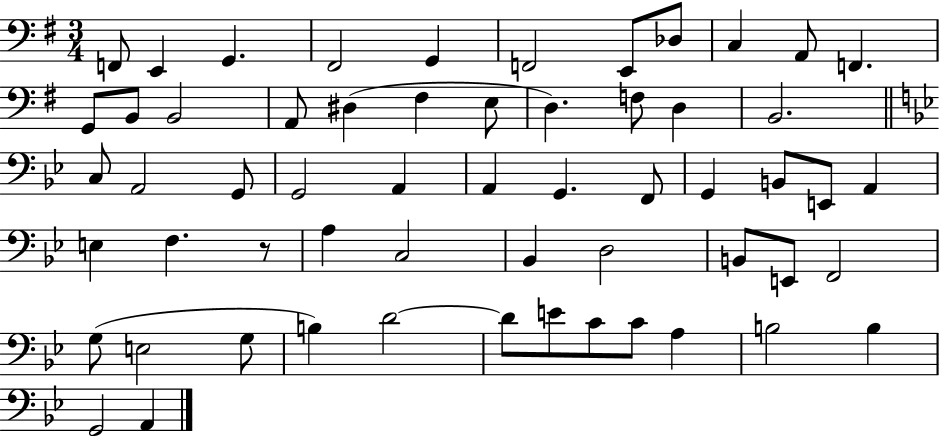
F2/e E2/q G2/q. F#2/h G2/q F2/h E2/e Db3/e C3/q A2/e F2/q. G2/e B2/e B2/h A2/e D#3/q F#3/q E3/e D3/q. F3/e D3/q B2/h. C3/e A2/h G2/e G2/h A2/q A2/q G2/q. F2/e G2/q B2/e E2/e A2/q E3/q F3/q. R/e A3/q C3/h Bb2/q D3/h B2/e E2/e F2/h G3/e E3/h G3/e B3/q D4/h D4/e E4/e C4/e C4/e A3/q B3/h B3/q G2/h A2/q